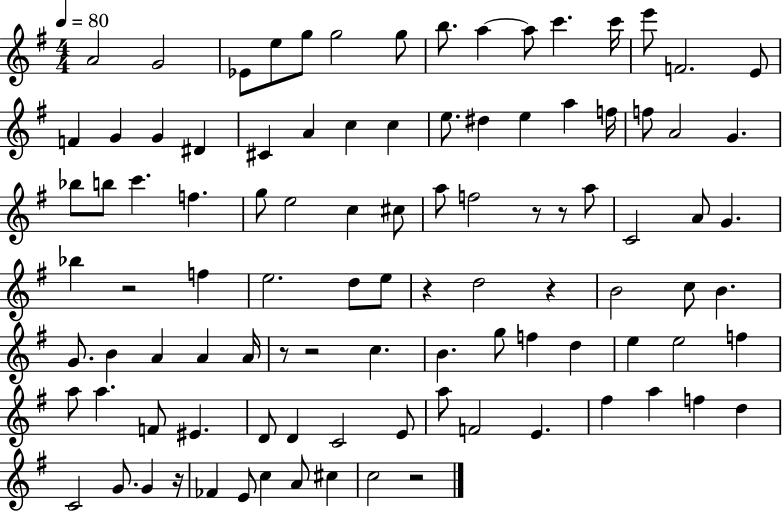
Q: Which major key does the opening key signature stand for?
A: G major